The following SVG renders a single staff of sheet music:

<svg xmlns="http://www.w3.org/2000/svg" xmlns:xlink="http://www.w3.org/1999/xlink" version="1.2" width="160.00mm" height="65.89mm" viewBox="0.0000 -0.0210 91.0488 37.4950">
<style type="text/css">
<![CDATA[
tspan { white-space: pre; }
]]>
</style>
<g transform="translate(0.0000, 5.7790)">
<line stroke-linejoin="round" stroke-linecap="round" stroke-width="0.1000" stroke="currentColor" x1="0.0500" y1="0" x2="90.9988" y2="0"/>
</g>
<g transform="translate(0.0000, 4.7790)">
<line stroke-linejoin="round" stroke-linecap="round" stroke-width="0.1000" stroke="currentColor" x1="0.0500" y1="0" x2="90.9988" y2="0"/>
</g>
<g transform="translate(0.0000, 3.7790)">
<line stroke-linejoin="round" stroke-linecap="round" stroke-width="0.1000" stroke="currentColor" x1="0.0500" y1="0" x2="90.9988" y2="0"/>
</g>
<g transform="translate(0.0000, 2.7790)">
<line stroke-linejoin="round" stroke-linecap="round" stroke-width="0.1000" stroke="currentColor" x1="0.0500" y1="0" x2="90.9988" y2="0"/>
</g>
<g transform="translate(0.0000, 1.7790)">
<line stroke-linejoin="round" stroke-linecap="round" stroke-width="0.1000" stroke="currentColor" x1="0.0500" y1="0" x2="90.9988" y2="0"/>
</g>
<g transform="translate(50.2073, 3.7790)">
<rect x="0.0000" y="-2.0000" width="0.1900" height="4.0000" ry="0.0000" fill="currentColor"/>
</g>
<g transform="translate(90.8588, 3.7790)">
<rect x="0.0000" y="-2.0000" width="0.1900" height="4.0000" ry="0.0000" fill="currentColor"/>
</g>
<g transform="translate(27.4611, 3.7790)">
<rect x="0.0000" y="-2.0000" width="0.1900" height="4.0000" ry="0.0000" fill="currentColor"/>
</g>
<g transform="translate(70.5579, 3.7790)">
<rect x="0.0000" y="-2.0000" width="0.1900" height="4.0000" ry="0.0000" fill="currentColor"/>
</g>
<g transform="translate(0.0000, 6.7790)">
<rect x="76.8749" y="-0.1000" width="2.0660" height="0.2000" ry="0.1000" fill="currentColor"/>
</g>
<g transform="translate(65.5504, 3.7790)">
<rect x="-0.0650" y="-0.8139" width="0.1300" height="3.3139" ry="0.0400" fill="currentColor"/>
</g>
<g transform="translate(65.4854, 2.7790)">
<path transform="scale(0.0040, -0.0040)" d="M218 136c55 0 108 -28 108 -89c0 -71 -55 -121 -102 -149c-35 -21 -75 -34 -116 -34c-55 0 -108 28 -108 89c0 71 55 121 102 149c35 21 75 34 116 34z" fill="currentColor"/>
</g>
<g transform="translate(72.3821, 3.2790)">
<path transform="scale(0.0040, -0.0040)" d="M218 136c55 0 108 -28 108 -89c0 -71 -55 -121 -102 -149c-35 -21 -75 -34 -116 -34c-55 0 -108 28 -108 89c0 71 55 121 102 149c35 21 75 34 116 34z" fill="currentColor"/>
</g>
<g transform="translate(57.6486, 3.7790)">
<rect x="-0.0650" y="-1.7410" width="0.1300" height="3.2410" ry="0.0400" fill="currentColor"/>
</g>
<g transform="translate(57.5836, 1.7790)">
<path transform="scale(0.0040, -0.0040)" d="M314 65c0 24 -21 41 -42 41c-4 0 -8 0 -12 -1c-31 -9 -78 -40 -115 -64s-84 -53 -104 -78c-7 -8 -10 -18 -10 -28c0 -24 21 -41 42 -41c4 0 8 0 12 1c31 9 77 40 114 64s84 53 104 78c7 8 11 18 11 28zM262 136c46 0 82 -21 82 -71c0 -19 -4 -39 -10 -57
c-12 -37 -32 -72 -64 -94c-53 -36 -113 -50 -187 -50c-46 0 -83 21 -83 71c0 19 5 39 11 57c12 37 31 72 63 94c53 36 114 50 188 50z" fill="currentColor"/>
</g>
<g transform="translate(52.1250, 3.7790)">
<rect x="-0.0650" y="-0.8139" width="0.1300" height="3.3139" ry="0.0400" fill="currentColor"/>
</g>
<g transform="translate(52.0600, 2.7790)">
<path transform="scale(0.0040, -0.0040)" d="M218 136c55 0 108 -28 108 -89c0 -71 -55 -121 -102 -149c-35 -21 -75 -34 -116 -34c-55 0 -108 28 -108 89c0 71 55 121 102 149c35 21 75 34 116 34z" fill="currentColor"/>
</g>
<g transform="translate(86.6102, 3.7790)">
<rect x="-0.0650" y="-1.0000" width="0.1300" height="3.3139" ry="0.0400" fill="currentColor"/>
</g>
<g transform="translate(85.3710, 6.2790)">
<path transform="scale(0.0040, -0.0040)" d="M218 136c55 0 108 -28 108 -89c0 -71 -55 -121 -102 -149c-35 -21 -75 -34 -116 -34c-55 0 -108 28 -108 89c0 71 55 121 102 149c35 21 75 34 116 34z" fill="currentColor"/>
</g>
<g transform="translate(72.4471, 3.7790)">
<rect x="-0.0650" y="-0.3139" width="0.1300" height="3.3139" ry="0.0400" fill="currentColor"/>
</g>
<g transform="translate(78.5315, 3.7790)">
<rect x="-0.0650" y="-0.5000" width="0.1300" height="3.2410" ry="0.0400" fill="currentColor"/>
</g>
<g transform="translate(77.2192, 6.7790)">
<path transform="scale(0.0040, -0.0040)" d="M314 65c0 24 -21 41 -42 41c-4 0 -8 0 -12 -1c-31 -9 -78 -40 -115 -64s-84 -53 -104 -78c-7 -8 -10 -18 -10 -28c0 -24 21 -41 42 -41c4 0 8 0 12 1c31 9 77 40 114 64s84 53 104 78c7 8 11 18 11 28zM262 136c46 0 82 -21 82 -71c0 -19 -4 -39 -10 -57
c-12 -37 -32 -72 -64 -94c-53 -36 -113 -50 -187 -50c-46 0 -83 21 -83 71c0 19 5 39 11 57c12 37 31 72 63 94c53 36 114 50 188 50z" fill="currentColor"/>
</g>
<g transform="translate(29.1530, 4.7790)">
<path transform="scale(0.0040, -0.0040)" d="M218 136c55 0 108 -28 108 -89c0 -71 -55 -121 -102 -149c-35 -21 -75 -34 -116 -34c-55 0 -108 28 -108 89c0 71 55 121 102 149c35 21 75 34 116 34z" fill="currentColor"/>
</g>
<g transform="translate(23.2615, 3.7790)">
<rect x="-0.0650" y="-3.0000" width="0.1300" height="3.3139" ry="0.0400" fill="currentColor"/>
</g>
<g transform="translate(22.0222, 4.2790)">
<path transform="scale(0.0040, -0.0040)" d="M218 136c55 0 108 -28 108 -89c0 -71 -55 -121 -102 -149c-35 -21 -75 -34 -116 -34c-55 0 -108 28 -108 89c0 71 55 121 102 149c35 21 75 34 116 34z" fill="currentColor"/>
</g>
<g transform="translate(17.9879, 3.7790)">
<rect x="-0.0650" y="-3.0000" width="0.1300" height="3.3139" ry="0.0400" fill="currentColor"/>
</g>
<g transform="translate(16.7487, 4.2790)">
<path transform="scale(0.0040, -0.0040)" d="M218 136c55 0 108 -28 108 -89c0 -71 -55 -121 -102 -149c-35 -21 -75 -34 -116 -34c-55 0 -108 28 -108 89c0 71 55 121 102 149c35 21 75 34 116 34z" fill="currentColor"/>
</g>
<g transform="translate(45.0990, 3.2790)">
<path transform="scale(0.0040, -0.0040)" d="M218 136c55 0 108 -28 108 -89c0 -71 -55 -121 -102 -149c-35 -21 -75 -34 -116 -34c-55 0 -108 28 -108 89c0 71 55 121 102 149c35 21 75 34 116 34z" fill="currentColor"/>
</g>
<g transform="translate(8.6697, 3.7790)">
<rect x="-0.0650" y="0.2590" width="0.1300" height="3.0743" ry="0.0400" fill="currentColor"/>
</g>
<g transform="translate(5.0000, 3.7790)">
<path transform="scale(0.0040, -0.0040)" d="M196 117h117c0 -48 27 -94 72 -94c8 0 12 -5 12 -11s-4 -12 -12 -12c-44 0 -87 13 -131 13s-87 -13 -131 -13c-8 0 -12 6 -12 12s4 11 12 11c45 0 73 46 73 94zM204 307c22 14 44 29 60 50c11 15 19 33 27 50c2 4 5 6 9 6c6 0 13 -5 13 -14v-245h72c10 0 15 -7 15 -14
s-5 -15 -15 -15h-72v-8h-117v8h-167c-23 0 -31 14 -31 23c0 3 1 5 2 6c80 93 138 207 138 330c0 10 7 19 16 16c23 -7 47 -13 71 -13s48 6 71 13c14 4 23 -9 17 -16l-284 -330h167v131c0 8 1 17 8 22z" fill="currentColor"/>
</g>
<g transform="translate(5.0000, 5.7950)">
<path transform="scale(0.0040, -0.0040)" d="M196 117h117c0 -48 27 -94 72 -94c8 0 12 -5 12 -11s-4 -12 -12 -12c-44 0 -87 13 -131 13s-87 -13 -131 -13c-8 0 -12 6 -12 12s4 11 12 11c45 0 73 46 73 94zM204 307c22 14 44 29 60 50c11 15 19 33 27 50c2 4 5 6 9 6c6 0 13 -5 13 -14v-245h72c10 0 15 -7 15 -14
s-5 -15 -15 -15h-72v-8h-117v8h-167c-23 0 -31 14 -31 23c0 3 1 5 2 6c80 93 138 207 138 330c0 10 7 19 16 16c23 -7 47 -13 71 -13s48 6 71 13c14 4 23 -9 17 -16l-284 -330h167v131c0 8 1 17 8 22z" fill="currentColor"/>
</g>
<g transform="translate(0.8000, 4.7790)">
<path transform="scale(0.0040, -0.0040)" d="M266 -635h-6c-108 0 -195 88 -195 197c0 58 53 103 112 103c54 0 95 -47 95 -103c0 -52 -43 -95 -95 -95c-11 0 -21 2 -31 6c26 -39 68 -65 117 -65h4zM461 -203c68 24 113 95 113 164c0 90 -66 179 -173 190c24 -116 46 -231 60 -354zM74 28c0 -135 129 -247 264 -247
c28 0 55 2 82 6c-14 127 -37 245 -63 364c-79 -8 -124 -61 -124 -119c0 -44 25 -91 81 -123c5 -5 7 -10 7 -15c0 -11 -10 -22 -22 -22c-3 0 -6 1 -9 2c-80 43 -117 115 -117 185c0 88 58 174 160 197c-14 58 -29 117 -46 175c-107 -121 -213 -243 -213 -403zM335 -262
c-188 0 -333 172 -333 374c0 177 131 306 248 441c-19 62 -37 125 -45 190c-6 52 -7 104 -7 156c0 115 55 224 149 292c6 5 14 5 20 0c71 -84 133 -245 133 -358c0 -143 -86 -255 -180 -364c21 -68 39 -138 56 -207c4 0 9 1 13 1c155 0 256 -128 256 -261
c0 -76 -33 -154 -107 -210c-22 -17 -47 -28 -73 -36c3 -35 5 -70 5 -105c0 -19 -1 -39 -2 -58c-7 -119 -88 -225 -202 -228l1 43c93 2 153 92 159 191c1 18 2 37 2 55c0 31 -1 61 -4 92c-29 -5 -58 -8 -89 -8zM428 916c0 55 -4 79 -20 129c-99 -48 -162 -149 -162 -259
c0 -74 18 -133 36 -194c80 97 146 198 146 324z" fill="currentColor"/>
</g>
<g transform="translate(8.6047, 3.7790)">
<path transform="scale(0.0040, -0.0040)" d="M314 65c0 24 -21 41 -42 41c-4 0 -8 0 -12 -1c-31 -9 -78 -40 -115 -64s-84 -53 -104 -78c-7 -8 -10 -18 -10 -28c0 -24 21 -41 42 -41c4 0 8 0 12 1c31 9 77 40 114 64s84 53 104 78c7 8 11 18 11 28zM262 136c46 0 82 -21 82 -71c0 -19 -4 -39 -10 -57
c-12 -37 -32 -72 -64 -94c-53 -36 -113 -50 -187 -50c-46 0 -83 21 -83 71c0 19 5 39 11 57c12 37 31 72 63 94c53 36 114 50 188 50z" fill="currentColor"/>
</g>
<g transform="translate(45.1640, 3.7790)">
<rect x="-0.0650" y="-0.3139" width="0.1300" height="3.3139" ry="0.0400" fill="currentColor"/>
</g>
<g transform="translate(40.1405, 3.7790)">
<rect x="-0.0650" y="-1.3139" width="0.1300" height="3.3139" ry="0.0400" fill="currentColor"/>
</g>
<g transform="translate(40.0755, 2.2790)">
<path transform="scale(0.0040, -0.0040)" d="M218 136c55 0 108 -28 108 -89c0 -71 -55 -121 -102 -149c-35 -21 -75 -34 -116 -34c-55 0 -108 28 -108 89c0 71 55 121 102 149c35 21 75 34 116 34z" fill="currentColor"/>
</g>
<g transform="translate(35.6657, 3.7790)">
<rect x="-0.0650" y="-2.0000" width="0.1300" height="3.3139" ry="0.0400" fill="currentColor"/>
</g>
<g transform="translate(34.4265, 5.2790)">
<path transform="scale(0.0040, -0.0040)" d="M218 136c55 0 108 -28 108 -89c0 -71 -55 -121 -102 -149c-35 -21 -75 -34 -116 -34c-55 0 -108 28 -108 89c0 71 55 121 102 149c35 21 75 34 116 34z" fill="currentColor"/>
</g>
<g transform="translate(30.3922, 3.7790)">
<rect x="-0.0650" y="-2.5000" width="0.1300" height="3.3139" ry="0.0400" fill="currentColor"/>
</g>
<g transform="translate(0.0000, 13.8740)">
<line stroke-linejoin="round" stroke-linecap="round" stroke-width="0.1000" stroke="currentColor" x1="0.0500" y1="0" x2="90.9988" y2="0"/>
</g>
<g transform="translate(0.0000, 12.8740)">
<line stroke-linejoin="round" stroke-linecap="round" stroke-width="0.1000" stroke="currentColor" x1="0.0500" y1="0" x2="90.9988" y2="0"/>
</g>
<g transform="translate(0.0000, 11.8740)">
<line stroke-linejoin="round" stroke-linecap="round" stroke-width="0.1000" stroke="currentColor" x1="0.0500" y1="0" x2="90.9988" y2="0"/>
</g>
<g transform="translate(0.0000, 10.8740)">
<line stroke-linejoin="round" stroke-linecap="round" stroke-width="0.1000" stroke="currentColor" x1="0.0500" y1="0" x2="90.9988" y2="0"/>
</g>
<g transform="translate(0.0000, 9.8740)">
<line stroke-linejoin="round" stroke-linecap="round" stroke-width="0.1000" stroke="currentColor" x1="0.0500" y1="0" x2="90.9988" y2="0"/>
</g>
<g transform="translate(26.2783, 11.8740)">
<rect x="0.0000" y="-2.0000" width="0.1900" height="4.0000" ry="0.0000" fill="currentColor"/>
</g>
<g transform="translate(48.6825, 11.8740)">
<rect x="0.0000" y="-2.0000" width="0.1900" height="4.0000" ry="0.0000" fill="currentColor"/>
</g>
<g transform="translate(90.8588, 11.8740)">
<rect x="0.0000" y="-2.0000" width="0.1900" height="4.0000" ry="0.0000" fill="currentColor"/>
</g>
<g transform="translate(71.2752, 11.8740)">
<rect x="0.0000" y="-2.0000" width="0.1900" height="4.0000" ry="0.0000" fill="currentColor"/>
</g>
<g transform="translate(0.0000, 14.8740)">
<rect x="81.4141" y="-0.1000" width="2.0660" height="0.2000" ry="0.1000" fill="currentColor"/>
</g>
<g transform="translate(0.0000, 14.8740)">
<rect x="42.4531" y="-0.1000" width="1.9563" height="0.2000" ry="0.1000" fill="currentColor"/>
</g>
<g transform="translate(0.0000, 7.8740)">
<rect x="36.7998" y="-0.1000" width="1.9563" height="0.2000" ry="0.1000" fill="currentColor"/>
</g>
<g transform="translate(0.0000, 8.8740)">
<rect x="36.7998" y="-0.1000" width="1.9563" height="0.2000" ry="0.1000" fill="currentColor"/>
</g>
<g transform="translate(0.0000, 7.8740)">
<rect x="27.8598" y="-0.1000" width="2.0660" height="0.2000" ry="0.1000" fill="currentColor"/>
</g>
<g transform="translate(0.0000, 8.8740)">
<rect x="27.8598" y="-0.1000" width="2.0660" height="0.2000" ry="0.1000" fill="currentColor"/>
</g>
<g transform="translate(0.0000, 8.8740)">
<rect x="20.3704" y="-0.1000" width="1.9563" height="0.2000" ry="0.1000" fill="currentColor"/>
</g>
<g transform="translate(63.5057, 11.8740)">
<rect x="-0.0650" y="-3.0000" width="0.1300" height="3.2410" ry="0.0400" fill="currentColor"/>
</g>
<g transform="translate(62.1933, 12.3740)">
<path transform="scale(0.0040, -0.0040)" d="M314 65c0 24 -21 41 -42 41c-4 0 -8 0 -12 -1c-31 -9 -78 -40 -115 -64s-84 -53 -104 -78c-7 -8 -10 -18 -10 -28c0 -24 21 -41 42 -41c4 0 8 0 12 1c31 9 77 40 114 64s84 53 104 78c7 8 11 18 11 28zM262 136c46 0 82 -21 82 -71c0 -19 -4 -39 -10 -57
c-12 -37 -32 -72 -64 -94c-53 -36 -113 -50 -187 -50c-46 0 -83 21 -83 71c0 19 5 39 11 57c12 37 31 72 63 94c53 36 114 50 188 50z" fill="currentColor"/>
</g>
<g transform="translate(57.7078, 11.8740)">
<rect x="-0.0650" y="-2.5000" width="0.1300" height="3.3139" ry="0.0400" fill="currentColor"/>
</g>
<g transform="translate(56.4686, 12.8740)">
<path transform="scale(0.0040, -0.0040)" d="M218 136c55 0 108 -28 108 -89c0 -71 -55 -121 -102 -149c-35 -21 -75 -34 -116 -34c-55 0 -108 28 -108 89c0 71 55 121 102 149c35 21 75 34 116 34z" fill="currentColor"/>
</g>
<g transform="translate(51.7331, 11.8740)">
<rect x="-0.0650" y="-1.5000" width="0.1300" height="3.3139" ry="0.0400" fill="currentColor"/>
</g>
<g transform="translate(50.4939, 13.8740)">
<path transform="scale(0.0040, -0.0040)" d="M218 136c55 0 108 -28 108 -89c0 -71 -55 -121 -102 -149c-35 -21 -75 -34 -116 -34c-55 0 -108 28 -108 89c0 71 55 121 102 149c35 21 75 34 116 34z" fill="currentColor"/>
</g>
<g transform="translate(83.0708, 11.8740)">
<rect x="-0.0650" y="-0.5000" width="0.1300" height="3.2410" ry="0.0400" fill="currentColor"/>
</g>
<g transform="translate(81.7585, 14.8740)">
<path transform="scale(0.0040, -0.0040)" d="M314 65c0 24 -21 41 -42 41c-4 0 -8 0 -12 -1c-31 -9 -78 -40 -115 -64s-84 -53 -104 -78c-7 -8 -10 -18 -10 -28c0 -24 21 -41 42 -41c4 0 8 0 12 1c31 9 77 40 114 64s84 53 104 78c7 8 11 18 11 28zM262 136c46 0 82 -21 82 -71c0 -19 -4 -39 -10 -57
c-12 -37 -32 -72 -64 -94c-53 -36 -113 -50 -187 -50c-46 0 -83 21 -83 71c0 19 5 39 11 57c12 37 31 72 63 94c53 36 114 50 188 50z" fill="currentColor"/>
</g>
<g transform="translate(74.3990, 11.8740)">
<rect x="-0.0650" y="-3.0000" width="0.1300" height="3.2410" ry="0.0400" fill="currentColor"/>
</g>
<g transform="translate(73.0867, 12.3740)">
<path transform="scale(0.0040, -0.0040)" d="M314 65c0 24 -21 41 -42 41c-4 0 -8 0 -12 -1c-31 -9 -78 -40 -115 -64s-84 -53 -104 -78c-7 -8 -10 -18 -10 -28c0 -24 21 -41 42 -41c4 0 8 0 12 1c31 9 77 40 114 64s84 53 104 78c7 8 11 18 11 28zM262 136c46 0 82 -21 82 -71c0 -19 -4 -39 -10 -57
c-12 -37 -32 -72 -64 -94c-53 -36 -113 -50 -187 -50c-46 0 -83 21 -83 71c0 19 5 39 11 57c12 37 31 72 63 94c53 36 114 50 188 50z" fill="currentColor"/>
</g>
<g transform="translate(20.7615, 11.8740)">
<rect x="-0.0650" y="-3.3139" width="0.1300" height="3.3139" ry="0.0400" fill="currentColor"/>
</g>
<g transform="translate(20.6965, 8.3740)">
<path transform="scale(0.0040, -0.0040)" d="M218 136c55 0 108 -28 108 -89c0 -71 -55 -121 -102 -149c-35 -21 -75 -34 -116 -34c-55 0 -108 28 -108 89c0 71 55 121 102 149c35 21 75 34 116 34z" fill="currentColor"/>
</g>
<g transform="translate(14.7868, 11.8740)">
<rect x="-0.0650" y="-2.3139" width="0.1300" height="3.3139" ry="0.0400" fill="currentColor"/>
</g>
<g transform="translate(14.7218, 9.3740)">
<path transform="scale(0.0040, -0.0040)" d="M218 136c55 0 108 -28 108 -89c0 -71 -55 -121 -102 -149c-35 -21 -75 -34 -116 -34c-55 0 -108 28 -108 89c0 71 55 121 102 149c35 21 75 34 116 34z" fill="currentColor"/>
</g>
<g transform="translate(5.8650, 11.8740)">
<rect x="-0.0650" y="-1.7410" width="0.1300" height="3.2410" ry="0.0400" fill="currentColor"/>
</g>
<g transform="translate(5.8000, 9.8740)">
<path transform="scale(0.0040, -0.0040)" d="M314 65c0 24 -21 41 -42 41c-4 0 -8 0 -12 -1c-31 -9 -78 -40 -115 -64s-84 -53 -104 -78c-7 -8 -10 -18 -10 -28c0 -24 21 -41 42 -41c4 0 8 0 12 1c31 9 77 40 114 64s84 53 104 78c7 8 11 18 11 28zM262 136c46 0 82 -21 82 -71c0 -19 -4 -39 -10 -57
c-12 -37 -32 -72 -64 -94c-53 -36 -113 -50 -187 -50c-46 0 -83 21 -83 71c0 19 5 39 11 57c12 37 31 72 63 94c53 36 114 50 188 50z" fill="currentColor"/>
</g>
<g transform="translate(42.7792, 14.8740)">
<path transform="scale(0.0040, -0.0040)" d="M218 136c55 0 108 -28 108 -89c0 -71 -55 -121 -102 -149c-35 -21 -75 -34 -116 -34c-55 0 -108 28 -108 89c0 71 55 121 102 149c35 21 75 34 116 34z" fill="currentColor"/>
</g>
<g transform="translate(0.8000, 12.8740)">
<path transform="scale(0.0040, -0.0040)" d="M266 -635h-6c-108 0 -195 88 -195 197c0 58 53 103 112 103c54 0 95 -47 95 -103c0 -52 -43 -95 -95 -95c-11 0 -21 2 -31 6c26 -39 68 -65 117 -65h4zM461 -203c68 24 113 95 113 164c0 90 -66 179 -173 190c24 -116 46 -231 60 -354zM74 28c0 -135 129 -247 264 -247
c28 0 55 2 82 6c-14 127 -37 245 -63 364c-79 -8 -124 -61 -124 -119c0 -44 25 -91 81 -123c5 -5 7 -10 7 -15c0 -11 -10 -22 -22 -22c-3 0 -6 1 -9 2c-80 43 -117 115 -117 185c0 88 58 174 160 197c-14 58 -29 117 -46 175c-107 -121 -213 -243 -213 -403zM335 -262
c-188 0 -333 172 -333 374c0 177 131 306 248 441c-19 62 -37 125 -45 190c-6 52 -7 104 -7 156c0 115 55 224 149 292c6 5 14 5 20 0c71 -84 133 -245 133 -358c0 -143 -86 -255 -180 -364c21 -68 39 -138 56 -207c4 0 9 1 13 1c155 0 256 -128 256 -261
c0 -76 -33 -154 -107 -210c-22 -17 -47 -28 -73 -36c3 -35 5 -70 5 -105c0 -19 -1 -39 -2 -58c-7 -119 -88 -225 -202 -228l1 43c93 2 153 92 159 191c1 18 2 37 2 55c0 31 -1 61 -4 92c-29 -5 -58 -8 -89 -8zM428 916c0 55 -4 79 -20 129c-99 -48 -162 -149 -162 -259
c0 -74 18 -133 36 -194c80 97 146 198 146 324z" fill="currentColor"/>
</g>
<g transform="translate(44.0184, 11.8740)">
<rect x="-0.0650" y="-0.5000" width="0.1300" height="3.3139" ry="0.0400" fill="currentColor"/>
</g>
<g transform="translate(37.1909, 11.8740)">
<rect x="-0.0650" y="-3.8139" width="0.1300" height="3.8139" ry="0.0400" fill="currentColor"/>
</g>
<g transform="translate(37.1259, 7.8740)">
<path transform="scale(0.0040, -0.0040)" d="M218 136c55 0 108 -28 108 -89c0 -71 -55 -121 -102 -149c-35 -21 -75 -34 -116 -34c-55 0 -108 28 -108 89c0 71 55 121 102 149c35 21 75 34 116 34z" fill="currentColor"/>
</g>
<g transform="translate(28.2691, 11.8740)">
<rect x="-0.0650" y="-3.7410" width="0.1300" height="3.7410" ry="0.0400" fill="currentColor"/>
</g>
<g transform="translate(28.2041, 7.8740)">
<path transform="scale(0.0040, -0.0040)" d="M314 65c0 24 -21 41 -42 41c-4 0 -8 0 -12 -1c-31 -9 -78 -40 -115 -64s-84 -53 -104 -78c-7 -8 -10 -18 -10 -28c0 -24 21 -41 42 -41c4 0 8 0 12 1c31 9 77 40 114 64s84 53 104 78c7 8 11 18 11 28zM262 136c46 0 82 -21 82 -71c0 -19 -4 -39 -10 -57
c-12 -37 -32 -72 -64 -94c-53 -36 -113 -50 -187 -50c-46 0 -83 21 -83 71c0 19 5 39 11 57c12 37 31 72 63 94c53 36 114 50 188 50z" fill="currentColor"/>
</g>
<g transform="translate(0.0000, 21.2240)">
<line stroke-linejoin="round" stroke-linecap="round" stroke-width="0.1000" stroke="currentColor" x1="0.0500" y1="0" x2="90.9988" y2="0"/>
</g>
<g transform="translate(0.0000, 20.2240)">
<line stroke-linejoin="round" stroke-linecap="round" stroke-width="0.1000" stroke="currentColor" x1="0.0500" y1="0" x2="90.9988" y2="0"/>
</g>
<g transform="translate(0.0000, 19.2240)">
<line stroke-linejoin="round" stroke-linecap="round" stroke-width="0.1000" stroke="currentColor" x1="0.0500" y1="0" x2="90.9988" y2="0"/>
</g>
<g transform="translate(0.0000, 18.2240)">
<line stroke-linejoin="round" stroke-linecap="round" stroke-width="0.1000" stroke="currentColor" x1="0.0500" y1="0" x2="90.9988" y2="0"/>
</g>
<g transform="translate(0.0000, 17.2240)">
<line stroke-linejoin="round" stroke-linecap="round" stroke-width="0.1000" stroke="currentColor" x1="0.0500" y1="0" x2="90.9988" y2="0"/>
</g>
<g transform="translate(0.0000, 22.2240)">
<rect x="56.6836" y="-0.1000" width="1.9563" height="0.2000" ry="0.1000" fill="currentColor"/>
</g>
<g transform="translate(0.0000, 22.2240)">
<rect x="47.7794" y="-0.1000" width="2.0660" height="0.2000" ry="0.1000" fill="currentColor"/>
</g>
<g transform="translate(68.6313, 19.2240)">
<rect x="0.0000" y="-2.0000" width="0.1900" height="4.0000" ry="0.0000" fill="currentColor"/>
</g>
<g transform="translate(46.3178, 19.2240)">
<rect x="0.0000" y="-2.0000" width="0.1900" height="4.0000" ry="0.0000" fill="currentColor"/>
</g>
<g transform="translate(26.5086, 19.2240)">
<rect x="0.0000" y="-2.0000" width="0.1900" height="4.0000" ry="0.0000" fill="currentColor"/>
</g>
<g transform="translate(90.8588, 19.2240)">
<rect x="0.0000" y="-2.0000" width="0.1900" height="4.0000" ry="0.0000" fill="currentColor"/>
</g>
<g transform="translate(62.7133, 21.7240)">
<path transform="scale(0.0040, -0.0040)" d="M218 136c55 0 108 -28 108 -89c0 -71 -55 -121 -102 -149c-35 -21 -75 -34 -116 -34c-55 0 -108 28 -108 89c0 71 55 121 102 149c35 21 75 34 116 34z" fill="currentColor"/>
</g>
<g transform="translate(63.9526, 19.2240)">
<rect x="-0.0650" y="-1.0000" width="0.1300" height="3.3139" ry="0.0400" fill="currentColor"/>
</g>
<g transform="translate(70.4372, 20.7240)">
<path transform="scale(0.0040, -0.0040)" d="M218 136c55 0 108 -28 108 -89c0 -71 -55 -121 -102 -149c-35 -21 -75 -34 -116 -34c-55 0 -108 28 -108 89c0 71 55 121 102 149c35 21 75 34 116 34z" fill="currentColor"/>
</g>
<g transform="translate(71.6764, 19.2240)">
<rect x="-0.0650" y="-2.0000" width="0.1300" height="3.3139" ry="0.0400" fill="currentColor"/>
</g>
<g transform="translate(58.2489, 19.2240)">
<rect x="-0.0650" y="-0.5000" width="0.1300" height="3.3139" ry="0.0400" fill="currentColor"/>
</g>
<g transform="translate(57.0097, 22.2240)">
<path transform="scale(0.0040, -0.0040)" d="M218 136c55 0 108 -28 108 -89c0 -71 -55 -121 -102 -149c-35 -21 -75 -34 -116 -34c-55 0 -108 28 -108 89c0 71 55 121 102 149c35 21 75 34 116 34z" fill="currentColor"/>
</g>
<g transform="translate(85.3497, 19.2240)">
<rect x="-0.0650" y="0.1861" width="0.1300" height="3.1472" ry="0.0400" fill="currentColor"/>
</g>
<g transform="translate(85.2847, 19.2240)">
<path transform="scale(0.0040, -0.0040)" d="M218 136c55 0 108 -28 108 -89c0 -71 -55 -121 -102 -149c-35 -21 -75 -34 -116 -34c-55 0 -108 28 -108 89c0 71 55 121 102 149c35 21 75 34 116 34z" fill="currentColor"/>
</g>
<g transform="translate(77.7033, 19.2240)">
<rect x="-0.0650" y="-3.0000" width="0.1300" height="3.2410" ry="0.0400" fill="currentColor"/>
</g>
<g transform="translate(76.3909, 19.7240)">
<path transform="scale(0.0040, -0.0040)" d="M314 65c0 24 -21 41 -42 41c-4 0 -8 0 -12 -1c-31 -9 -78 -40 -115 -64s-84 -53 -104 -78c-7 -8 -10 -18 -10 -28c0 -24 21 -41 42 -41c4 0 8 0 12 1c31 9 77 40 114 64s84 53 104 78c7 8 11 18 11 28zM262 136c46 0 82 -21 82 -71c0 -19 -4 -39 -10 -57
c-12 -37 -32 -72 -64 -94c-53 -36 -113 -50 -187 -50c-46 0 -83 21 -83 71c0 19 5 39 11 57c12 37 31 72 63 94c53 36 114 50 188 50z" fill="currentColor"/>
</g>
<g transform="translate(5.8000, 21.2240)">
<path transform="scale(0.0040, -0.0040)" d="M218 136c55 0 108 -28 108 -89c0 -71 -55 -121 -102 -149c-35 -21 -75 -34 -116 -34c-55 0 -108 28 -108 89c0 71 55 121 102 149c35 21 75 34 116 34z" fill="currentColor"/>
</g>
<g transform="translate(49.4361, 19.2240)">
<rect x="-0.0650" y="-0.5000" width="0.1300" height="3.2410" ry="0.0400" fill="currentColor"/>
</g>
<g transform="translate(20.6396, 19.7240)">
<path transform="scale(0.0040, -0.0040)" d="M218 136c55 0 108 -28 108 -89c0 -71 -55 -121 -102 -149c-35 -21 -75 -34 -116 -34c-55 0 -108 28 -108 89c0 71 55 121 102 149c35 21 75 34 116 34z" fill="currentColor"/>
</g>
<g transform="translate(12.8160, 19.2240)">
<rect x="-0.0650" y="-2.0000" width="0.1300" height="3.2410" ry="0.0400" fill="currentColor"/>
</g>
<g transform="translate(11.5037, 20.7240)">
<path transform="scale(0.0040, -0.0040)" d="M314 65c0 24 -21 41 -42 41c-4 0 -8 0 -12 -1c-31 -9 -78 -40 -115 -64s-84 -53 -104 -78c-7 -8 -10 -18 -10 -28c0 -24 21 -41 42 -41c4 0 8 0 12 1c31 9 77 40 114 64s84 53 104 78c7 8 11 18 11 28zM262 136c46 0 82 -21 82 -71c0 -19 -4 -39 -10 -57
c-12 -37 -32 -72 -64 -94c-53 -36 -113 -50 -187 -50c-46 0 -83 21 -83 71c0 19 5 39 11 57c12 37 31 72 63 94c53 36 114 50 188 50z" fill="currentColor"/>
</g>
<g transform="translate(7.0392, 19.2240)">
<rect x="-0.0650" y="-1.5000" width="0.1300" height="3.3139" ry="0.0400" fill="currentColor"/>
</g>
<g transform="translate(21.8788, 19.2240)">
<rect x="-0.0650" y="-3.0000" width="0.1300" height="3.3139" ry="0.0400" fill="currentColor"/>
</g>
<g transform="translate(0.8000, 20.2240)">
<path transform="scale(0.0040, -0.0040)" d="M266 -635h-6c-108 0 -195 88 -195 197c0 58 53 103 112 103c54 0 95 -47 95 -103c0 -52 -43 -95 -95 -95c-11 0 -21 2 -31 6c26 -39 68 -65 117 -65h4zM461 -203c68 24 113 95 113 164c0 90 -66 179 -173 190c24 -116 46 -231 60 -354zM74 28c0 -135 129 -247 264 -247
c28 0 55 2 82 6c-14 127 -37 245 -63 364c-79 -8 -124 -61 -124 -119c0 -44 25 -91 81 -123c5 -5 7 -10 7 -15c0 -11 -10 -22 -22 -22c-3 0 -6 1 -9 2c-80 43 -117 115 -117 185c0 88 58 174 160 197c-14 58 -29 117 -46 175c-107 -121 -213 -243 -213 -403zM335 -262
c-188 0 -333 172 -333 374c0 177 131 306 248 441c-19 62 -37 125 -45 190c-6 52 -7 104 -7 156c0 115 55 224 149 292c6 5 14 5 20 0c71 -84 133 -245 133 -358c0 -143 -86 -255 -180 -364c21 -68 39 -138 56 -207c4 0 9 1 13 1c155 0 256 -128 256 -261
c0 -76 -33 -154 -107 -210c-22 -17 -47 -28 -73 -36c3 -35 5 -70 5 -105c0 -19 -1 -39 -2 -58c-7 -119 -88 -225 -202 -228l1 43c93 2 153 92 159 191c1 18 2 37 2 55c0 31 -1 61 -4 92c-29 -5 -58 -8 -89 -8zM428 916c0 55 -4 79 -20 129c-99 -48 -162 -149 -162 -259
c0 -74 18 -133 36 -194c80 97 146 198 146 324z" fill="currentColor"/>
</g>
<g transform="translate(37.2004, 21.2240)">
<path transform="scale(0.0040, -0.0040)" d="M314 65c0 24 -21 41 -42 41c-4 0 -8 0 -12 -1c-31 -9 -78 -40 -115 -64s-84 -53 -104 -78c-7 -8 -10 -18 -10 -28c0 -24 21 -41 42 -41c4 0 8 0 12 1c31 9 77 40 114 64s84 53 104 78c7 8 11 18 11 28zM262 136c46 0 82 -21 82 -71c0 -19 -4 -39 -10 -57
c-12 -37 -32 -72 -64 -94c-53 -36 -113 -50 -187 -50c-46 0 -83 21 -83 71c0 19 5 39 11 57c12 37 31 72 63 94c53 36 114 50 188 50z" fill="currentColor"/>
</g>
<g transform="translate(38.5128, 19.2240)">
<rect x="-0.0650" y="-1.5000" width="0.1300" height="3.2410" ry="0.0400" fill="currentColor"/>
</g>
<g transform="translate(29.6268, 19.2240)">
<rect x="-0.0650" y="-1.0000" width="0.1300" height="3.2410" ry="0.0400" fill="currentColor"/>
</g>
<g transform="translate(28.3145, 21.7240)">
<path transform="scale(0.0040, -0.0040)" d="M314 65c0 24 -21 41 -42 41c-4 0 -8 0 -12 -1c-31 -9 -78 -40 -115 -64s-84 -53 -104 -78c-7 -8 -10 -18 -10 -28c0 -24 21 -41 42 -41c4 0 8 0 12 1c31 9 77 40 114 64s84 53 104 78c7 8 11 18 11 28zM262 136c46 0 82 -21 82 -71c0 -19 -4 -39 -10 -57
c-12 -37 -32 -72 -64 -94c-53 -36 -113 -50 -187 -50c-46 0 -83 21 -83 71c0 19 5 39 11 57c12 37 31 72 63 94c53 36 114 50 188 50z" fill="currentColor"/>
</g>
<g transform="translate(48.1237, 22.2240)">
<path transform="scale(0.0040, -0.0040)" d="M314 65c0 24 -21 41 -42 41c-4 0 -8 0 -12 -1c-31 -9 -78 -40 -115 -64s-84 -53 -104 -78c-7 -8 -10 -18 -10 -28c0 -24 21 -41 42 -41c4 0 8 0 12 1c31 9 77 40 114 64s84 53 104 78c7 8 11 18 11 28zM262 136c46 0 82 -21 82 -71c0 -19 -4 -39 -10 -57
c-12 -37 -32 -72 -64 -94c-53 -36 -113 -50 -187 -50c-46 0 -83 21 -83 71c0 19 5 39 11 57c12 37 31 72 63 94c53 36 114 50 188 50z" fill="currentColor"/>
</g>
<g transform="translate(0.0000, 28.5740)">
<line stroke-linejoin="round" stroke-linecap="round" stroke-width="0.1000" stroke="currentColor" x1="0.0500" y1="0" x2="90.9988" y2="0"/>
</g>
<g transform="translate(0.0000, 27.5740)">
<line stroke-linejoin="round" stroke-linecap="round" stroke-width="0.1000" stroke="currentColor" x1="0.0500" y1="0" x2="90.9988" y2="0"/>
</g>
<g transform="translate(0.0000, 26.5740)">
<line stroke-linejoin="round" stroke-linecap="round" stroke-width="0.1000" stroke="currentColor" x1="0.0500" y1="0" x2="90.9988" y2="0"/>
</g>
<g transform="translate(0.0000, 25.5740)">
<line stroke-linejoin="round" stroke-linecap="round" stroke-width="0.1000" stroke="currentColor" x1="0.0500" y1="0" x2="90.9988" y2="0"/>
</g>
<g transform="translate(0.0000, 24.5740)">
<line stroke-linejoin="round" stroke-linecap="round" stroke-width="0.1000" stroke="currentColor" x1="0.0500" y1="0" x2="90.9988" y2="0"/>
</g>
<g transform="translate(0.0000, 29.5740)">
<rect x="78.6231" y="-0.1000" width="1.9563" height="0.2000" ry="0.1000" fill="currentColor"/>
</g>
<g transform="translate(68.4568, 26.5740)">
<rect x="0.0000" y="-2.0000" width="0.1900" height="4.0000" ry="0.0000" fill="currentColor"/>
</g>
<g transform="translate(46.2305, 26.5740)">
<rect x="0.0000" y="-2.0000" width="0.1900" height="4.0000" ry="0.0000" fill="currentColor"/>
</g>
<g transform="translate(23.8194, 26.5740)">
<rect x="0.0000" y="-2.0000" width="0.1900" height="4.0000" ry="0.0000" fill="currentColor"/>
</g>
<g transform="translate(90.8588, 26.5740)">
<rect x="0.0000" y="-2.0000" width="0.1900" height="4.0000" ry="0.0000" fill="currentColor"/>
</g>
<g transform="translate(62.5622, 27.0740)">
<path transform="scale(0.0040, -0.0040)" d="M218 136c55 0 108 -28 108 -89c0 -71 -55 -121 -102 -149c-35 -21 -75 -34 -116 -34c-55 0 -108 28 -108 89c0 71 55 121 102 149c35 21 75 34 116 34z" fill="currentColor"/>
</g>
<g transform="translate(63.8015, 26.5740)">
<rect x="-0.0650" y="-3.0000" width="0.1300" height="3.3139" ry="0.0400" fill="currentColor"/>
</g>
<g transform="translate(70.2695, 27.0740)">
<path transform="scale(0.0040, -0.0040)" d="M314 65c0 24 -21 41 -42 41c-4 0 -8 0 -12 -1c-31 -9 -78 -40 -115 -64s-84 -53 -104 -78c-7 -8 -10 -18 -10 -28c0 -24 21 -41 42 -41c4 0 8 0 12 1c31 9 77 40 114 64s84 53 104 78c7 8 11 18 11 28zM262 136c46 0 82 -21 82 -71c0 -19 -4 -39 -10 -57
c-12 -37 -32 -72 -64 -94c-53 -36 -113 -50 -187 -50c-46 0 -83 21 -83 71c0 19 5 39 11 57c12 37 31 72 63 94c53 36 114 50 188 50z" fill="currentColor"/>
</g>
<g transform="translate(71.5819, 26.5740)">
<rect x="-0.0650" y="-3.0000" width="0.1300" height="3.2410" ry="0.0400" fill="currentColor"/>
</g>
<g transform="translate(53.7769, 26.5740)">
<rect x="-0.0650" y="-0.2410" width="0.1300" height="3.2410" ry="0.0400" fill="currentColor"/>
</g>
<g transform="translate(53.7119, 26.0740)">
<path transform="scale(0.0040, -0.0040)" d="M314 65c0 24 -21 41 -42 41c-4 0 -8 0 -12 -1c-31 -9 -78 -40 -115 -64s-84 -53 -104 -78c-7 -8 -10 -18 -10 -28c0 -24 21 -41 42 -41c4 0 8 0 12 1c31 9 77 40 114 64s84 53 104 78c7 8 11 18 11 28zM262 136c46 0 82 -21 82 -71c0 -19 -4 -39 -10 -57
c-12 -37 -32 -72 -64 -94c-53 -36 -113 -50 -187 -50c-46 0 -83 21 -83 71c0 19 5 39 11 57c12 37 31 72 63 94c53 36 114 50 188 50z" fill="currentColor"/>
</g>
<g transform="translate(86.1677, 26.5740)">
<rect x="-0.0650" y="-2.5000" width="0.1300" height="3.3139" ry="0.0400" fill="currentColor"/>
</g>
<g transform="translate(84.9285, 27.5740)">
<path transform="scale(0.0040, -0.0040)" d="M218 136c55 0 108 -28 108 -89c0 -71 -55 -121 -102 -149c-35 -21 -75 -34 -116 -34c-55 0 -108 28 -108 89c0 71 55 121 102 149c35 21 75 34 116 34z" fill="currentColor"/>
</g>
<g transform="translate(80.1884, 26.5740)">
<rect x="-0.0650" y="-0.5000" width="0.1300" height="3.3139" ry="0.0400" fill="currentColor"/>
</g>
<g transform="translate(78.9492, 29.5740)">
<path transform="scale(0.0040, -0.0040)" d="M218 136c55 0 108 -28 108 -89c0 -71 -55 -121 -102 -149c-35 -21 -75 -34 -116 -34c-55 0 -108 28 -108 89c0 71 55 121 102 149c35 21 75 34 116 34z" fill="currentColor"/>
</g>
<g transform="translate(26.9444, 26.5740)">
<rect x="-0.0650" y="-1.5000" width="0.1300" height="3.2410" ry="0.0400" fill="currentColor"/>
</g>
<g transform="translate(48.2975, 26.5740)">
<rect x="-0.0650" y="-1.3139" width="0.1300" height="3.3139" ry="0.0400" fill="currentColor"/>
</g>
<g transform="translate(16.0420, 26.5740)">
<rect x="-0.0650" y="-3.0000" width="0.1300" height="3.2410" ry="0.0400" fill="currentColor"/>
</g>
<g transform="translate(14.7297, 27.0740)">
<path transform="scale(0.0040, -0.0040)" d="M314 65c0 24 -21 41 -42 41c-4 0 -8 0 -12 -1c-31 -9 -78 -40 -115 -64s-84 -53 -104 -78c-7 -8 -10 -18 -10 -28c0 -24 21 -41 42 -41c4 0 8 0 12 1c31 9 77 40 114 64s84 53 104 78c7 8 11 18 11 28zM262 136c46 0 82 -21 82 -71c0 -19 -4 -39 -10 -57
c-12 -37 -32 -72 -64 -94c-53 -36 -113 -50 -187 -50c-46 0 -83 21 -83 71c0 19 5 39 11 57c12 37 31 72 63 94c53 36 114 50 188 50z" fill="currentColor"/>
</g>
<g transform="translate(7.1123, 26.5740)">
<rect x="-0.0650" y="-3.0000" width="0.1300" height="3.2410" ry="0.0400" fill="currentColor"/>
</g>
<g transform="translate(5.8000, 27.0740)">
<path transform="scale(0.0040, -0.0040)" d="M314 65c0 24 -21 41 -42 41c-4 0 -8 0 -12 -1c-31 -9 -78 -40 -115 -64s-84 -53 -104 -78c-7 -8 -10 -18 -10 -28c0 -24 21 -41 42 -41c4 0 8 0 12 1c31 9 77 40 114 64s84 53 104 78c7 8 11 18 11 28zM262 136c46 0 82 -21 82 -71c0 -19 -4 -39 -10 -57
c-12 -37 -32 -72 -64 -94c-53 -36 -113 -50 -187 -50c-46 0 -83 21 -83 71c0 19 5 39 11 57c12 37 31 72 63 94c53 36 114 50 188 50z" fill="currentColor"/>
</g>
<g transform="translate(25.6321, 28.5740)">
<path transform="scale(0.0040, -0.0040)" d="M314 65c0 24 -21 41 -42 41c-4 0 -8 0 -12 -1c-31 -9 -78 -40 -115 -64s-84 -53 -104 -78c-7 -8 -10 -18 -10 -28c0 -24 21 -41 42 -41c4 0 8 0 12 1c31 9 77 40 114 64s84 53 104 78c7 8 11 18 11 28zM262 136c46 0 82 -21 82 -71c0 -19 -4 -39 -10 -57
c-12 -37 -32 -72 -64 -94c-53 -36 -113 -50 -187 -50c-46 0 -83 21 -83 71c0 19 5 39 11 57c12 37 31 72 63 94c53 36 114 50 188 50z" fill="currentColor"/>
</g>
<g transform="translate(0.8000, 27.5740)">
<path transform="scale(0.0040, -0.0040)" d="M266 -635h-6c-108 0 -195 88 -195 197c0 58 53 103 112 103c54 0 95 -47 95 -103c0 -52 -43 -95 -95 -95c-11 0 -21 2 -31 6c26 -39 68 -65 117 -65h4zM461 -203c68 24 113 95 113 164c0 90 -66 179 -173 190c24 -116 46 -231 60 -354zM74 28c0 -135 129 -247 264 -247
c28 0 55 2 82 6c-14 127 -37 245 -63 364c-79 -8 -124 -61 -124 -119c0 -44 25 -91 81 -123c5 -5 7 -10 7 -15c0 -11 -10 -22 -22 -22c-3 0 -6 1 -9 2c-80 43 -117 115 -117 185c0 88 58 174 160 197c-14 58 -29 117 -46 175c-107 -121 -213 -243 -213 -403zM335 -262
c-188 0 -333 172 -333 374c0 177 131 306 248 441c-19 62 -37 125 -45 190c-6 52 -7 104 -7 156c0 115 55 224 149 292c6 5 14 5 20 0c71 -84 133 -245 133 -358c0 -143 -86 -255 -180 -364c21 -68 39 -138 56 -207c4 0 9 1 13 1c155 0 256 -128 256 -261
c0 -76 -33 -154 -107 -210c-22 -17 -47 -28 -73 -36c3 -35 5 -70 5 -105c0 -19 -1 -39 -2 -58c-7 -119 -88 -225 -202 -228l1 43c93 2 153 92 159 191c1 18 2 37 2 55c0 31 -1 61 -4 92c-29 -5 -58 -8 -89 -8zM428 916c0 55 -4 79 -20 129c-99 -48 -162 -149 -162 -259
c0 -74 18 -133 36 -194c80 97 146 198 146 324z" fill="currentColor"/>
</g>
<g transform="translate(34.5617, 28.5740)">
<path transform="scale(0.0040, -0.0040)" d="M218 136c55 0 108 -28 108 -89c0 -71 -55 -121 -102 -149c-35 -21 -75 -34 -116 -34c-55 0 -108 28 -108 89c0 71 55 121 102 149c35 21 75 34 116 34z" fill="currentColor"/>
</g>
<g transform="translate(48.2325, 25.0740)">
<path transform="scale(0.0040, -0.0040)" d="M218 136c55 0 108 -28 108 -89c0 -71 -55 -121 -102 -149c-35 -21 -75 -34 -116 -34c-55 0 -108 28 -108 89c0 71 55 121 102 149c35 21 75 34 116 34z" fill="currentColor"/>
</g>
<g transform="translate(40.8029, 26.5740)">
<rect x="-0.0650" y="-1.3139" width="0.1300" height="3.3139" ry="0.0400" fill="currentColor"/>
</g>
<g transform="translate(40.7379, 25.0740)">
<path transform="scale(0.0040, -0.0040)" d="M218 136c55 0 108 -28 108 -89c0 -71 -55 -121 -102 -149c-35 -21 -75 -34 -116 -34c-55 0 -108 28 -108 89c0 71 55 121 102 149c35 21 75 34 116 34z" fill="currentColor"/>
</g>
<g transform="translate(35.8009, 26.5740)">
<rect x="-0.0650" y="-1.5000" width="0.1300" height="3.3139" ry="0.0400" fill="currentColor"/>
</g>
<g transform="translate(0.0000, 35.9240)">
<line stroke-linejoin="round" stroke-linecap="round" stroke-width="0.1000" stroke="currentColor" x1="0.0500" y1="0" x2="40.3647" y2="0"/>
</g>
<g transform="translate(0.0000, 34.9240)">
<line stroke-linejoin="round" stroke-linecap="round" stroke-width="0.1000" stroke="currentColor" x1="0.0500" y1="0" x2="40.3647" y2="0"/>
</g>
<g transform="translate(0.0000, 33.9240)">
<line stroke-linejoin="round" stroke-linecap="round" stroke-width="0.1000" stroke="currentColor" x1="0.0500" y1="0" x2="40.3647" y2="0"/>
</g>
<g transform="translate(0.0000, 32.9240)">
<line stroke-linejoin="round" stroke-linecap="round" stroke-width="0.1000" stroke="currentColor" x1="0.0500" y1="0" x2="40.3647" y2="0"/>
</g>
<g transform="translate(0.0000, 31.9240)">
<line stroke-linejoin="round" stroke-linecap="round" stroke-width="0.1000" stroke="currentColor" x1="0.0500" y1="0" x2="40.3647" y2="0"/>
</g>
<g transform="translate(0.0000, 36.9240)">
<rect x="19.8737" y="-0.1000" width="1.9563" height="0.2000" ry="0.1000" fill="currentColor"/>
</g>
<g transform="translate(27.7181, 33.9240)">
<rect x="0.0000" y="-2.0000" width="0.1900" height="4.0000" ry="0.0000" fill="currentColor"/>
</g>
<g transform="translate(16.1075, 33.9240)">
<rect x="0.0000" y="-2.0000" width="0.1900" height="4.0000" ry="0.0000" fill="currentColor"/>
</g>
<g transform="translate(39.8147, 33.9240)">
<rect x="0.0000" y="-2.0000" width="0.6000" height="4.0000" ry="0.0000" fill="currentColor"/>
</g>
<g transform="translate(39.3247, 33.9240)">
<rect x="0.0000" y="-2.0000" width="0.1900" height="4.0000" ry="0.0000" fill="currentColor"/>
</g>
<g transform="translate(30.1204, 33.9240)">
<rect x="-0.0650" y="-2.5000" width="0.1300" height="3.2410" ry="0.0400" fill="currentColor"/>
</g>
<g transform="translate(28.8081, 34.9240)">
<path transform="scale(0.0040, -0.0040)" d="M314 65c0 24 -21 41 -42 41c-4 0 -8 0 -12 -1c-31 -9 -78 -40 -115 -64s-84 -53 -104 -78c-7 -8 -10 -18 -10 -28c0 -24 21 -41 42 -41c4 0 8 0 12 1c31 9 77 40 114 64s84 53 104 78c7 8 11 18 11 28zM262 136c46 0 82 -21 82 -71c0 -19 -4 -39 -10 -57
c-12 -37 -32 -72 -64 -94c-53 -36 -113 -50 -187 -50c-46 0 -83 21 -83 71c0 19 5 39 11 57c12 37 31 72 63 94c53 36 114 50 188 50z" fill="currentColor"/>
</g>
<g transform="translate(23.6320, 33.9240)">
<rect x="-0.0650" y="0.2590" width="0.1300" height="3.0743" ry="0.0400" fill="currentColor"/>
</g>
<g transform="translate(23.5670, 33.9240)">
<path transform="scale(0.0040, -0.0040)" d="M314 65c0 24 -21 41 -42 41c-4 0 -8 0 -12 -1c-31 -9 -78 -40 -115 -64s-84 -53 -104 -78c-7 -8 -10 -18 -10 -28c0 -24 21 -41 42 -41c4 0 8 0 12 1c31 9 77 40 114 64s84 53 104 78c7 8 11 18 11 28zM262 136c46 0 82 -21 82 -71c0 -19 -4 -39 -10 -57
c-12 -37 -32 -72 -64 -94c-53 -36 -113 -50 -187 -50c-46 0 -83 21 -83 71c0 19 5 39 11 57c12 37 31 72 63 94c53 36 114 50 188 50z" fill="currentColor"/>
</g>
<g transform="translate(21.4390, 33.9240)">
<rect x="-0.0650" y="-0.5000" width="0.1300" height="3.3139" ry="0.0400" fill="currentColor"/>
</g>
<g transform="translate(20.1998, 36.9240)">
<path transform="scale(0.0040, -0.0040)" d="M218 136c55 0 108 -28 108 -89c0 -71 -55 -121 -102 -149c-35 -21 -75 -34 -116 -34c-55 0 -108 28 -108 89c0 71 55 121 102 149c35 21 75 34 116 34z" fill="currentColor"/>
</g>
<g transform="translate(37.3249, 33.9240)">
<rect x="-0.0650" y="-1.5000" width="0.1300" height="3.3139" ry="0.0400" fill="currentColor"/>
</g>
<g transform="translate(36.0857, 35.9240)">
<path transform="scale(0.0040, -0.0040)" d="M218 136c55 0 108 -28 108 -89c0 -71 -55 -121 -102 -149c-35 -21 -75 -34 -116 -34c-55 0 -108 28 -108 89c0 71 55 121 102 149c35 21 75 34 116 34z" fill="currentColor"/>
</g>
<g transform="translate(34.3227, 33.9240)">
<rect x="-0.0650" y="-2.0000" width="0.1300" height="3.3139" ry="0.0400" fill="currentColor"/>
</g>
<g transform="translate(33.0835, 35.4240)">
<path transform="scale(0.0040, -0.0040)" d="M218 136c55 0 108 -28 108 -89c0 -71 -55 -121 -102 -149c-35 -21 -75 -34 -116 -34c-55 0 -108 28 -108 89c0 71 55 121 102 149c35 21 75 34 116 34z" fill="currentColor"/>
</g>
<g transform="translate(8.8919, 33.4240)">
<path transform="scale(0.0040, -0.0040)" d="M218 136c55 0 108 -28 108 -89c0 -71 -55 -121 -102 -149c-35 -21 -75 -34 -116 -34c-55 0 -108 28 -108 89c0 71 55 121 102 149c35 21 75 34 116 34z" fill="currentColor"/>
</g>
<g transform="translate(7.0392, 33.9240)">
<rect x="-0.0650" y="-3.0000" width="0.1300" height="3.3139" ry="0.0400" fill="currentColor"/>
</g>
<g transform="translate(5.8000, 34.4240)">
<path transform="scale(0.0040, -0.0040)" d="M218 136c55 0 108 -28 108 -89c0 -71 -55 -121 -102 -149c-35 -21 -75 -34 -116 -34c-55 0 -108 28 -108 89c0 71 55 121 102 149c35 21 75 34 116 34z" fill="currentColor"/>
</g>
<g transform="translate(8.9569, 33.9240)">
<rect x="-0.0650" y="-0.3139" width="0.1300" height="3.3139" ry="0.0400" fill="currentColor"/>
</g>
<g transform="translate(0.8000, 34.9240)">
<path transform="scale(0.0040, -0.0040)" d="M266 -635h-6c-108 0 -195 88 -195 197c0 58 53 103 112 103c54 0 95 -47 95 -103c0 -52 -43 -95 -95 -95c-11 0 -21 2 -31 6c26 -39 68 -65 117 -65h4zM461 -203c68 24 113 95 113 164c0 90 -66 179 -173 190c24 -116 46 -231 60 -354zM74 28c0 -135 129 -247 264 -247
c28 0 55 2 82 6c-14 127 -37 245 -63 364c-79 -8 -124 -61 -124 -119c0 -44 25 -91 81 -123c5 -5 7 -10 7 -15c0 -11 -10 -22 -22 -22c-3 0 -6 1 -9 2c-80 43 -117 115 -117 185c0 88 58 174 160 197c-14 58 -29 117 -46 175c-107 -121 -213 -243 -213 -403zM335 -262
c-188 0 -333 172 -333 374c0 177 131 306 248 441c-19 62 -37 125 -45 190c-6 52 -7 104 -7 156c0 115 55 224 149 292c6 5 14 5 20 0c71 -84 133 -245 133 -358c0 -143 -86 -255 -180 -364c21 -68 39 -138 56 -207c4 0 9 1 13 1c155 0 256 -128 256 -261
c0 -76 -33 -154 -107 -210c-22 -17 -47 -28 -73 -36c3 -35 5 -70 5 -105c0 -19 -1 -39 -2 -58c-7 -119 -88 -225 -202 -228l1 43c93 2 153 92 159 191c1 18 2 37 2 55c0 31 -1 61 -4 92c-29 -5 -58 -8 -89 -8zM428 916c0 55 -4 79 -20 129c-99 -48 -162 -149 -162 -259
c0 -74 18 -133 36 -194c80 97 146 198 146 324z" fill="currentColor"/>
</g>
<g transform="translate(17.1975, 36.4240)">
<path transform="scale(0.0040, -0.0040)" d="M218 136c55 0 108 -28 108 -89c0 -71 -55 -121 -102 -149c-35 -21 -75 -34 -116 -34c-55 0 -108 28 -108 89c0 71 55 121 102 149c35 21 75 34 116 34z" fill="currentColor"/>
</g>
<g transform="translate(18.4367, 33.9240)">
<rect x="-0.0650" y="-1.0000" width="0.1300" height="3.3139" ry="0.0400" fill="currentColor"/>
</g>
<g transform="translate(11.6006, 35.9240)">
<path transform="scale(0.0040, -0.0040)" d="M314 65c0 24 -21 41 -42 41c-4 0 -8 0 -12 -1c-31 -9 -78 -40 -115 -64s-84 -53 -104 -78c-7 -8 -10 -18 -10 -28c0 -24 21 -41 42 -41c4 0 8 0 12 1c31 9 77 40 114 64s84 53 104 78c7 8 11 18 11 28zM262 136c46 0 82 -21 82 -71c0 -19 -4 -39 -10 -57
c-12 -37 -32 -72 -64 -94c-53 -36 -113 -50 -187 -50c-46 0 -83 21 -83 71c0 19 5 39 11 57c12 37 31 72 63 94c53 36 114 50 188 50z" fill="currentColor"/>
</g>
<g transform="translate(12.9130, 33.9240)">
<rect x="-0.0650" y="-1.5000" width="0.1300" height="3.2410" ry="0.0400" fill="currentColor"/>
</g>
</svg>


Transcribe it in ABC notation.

X:1
T:
M:4/4
L:1/8
K:C
B4 A2 A2 | G2 F2 e2 c2 | d2 f4 d2 | c2 C4 D2 |
f4 g2 b2 | c'4 c'2 C2 | E2 G2 A4 | A4 C4 |
E2 F4 A2 | D4 E4 | C4 C2 D2 | F2 A4 B2 |
A4 A4 | E4 E2 e2 | e2 c4 A2 | A4 C2 G2 |
A2 c2 E4 | D2 C2 B4 | G4 F2 E2 |]